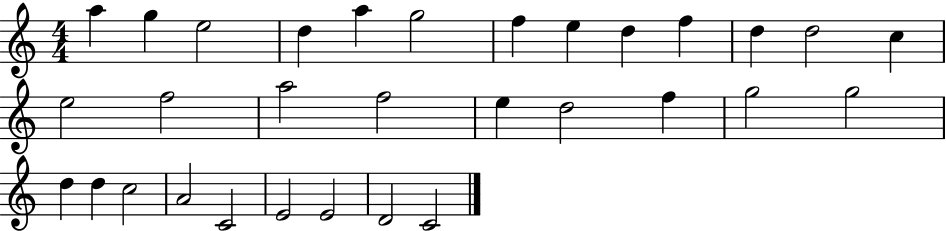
{
  \clef treble
  \numericTimeSignature
  \time 4/4
  \key c \major
  a''4 g''4 e''2 | d''4 a''4 g''2 | f''4 e''4 d''4 f''4 | d''4 d''2 c''4 | \break e''2 f''2 | a''2 f''2 | e''4 d''2 f''4 | g''2 g''2 | \break d''4 d''4 c''2 | a'2 c'2 | e'2 e'2 | d'2 c'2 | \break \bar "|."
}